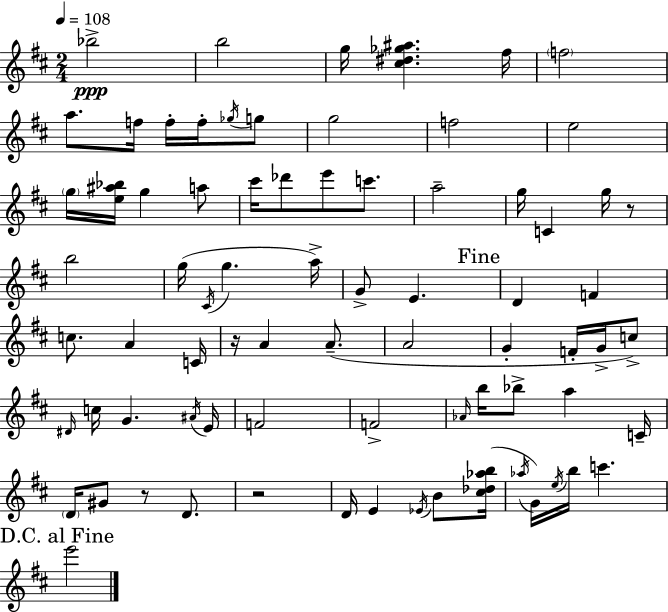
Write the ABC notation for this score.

X:1
T:
M:2/4
L:1/8
Q:1/4=108
K:D
!ppp!!accent!_b4 | b4 | g/2 [c^d_g^a]3 f/2 | =f4 |
a3/2 =f/2 .=f/2 .=f/2 {/_g/2} =g | g4 | =f4 | e4 |
g/2 [e^a_b]/2 g2 =a | c'/2 _d' e' =c'3/2 | !tenuto!a4 | g/2 =C2 g/2 z |
b4 | (g/2 {/C/2} g3 !accent!a/2) | !accent!G E3 "^Fine"| D2 =F2 |
=c3/2 A2 =C/2 | z/2 A2 (!tenuto!A3/2 | A4 | .G2 .=F/2 !accent!G/2 !accent!=c) |
{^D/2} =c/2 G3 {/^A/2} E/2 | =F4 | !accent!=F4 | {_A/2} b/2 !accent!_b =a2 !tenuto!=C/2 |
D/2 ^G z D3/2 | z4 | D/2 E2 {/_E/2} B ([c_d_ab]/2 | {/_a/2} G/2) {/e/2} b/2 =c'3 |
e'4 "^D.C. al Fine"|]